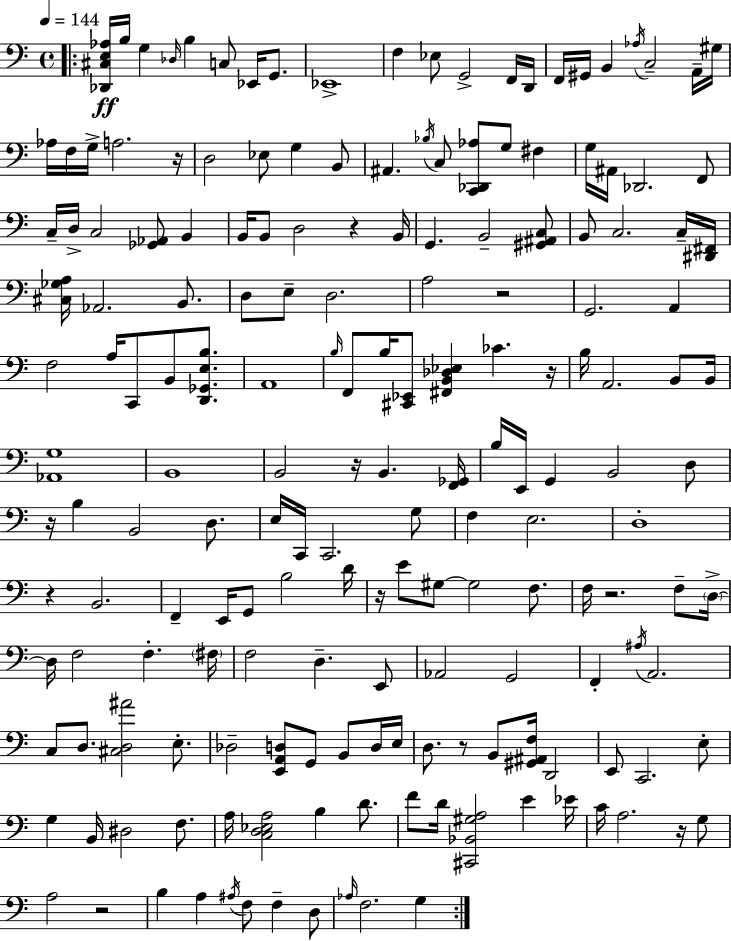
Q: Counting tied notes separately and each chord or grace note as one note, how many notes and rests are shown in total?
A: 180